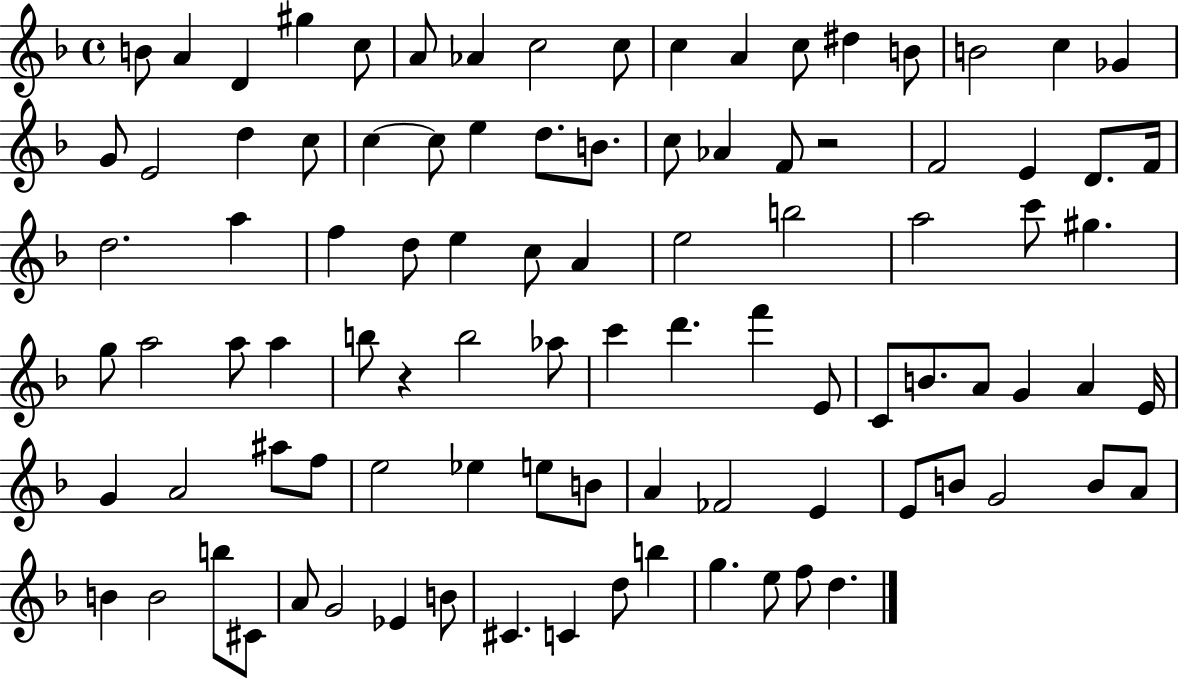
B4/e A4/q D4/q G#5/q C5/e A4/e Ab4/q C5/h C5/e C5/q A4/q C5/e D#5/q B4/e B4/h C5/q Gb4/q G4/e E4/h D5/q C5/e C5/q C5/e E5/q D5/e. B4/e. C5/e Ab4/q F4/e R/h F4/h E4/q D4/e. F4/s D5/h. A5/q F5/q D5/e E5/q C5/e A4/q E5/h B5/h A5/h C6/e G#5/q. G5/e A5/h A5/e A5/q B5/e R/q B5/h Ab5/e C6/q D6/q. F6/q E4/e C4/e B4/e. A4/e G4/q A4/q E4/s G4/q A4/h A#5/e F5/e E5/h Eb5/q E5/e B4/e A4/q Fb4/h E4/q E4/e B4/e G4/h B4/e A4/e B4/q B4/h B5/e C#4/e A4/e G4/h Eb4/q B4/e C#4/q. C4/q D5/e B5/q G5/q. E5/e F5/e D5/q.